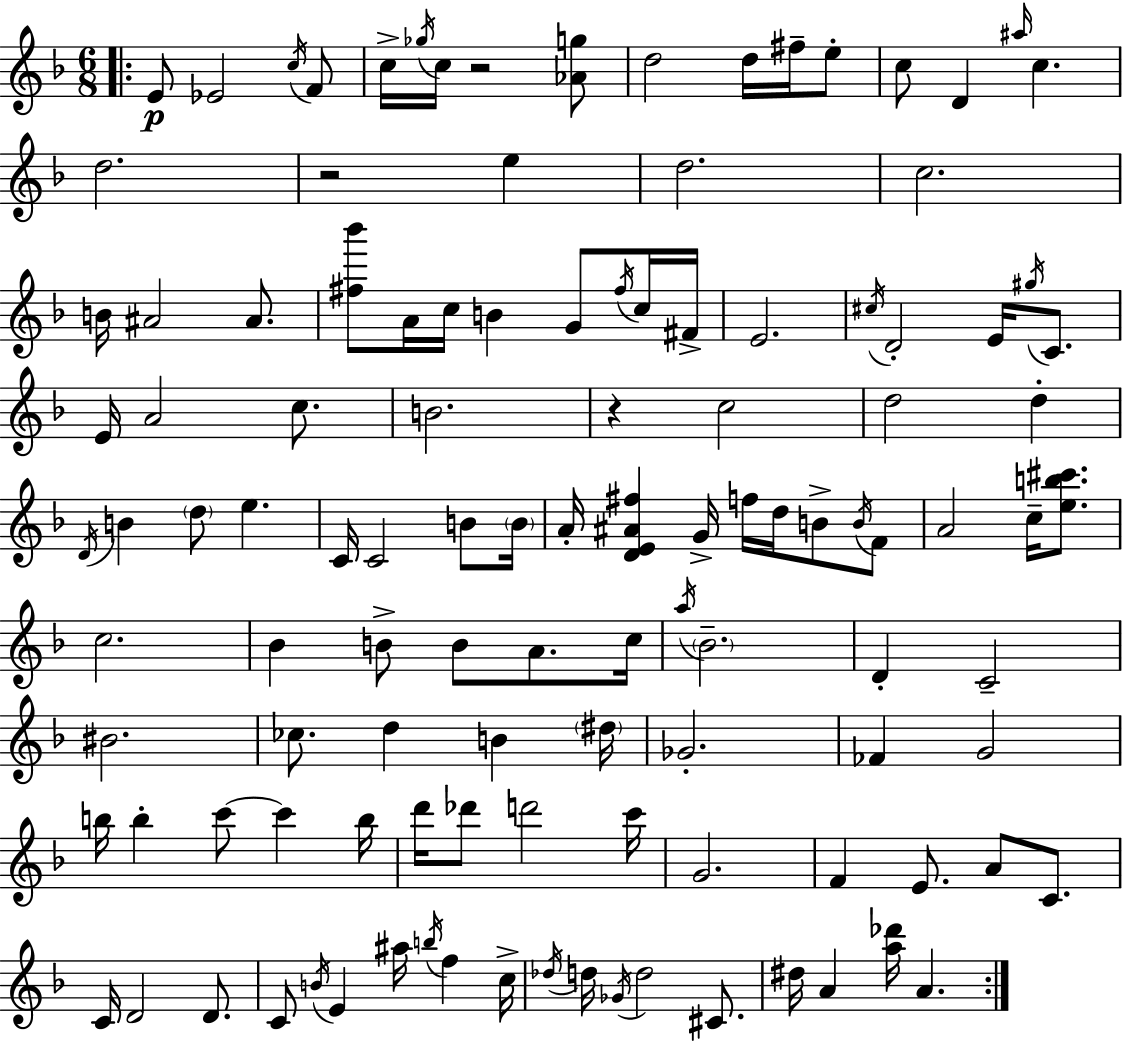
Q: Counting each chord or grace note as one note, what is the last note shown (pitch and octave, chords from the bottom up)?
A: A4